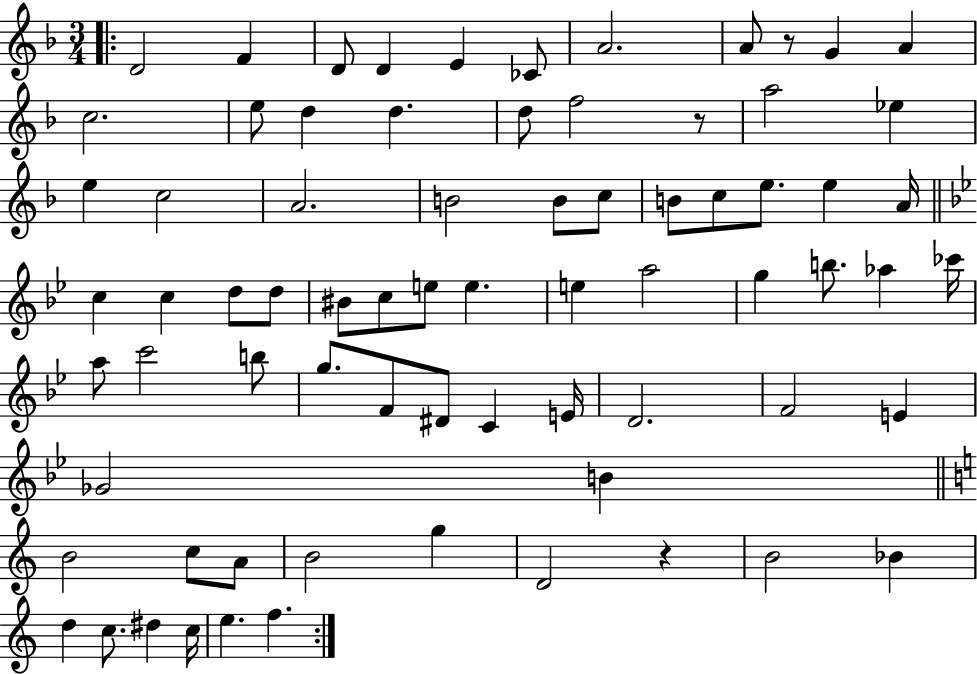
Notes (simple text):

D4/h F4/q D4/e D4/q E4/q Cb4/e A4/h. A4/e R/e G4/q A4/q C5/h. E5/e D5/q D5/q. D5/e F5/h R/e A5/h Eb5/q E5/q C5/h A4/h. B4/h B4/e C5/e B4/e C5/e E5/e. E5/q A4/s C5/q C5/q D5/e D5/e B#4/e C5/e E5/e E5/q. E5/q A5/h G5/q B5/e. Ab5/q Cb6/s A5/e C6/h B5/e G5/e. F4/e D#4/e C4/q E4/s D4/h. F4/h E4/q Gb4/h B4/q B4/h C5/e A4/e B4/h G5/q D4/h R/q B4/h Bb4/q D5/q C5/e. D#5/q C5/s E5/q. F5/q.